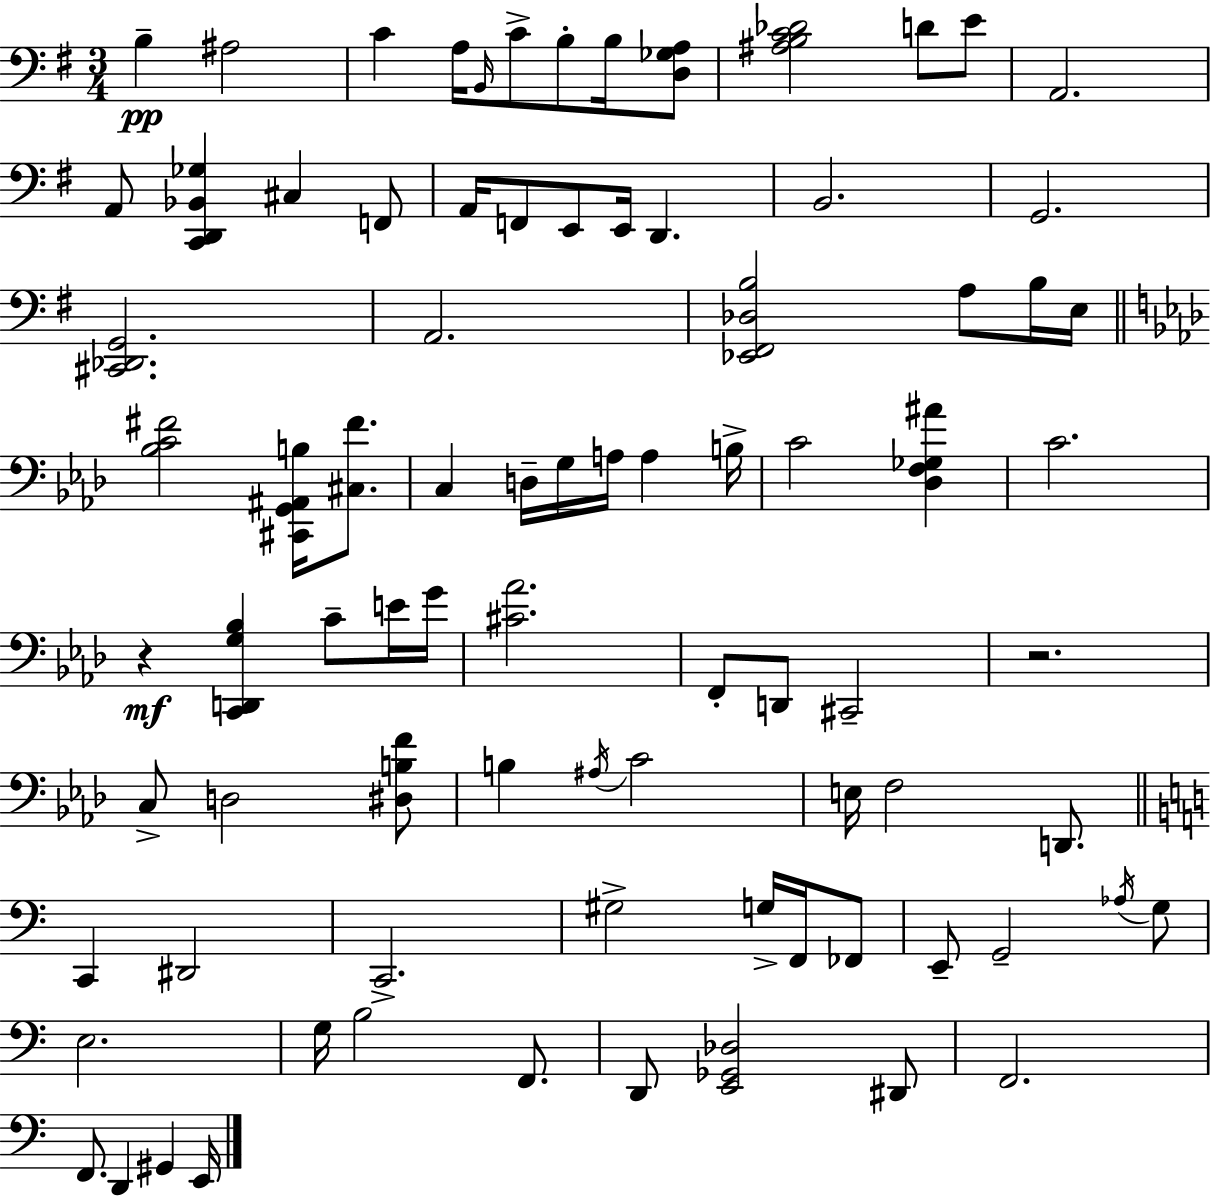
X:1
T:
M:3/4
L:1/8
K:G clef=bass
!pp!!tenuto!B,2 ^A,4 | C2 A,/2 {B,,/2} !accent!C .B, B,/2 [D,_G,A,] | [^A,B,C_D]4 =D E | A,,6 |
A,, [C,,D,,_B,,_G,]2 ^C,2 =F,, | A,,/2 =F,, E,, E,,/2 D,,3 | B,,6 | G,,6 |
[^C,,_D,,G,,]6 | A,,6 | [_E,,F,,_D,B,]4 A, B,/2 =E,/2 ||
K:Ab clef=bass
[B,C^F]4 [^C,,G,,^A,,=B,]/2 [^C,^F]3/2 | C,2 !tenuto!=D,/2 G,/2 =A,/2 =A,2 !accent!=B,/2 | C4 [D,F,_G,^A]2 | C6 |
!mf!z2 [C,,=D,,G,B,]2 !tenuto!C =E/2 G/2 | [^CA]6 | .F,, =D,, !tenuto!^C,,4 | z6 |
!accent!C, =D,4 [^D,=B,F] | =B,2 {/^A,/2} C4 | =E,/2 F,4 =D,,3/2 ||
K:C clef=bass
C,,2 ^D,,4 | !accent!C,,6 | !accent!^G,4 !accent!=G,/2 F,,/2 _F,, | !tenuto!E,, !tenuto!G,,4 {/_A,/2} G, |
E,6 | G,/2 B,4 F,,3/2 | D,, [E,,_G,,_D,]4 ^D,, | F,,6 |
F,,3/2 D,,2 ^G,,2 E,,/2 |]